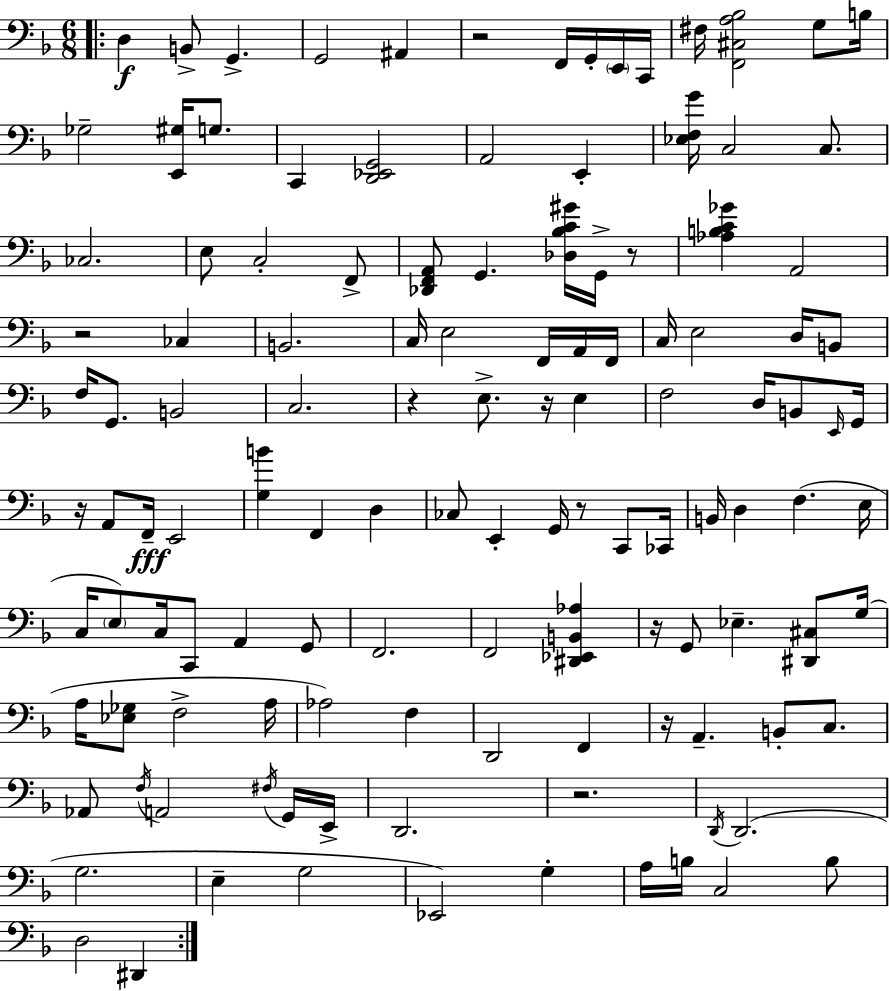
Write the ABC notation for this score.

X:1
T:
M:6/8
L:1/8
K:Dm clef=bass
|: !f!D,2 !accent!=B,, !accent!G,,3 | G,,4 ^A,,2 | z4 F,,/2 .G,,/2 E,,/2 C,,/2 | ^F,/2 [=F,,^C,A,B,]4 G, =B,/2 |
!tenuto!_G,4 [E,,^G,]/2 =G,3/2 | C,,2 [D,,_E,,G,,]4 | A,,4 .E,,2 | [_E,F,G]/2 C,4 C,3/2 |
_C,6 | E, .C,4 !accent!F,, | [_D,,F,,A,,] G,,3 [_D,B,C^G]/2 !accent!=G,,/2 z | [_A,=B,C_G]2 =A,,4 |
z4 _C,2 | =B,,6 | C,/2 E,4 F,,/2 A,,/2 F,,/2 | C,/2 E,4 D,/2 =B,, |
F,/2 G,,3/2 =B,,4 | C,6 | z2 !accent!E,3/2 z/2 E,2 | F,4 D,/2 =B,, {E,,/2} G,,/2 |
z/2 A,, !fff!!tenuto!F,,/2 E,,4 | [G,=B]2 F,,2 D,2 | _C, .E,,2 G,,/2 z =C,, _C,,/2 | =B,,/2 D,2 (F,3 E,/2 |
C,/2 E,) C,/2 C,, A,,2 G,, | F,,6 | F,,4 [^D,,_E,,=B,,_A,]2 | z/2 G,, !tenuto!_E,3 [^D,,^C,] (G,/2 |
A,/2 [_E,_G,] !accent!F,4 A,/2 | _A,4) F,2 | D,,4 F,,2 | z/2 !tenuto!A,,3 .=B,, C,3/2 |
_A,, {/F,/2} =A,,4 {/^F,/2} G,,/2 !accent!E,,/2 | D,,6 | z6 | {/D,,/2} (D,,6 |
G,6 | !tenuto!E,2 G,4 | _E,,4) .G,2 | A,/2 =B,/2 C,4 =B, |
D,4 ^D,,2 :|